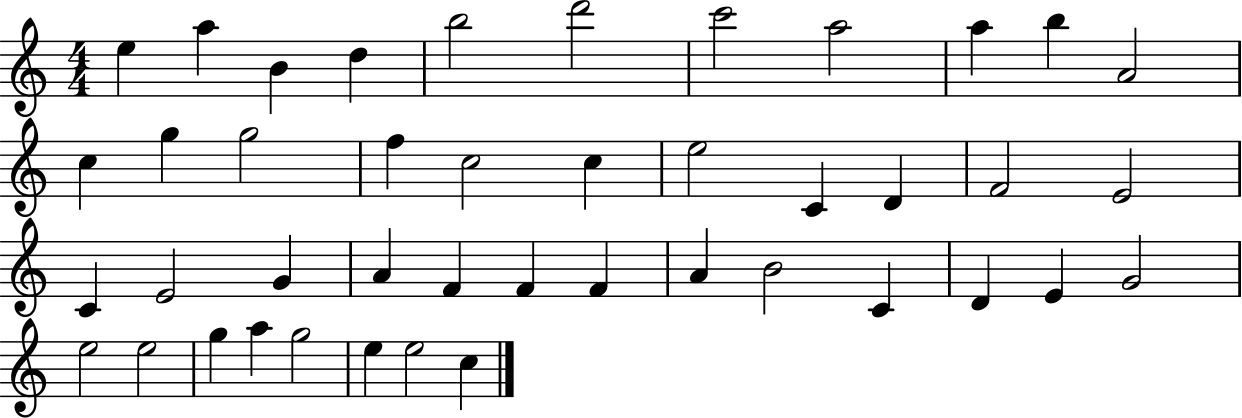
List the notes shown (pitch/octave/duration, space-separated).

E5/q A5/q B4/q D5/q B5/h D6/h C6/h A5/h A5/q B5/q A4/h C5/q G5/q G5/h F5/q C5/h C5/q E5/h C4/q D4/q F4/h E4/h C4/q E4/h G4/q A4/q F4/q F4/q F4/q A4/q B4/h C4/q D4/q E4/q G4/h E5/h E5/h G5/q A5/q G5/h E5/q E5/h C5/q